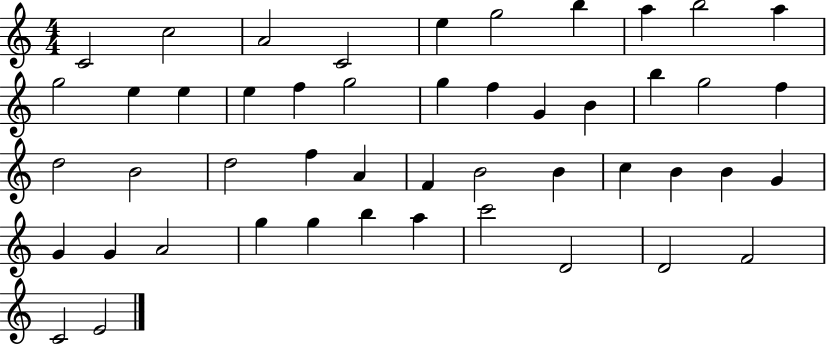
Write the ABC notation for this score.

X:1
T:
M:4/4
L:1/8
K:C
C4 c4 | A4 C4 | e2 g4 b2 | a2 b4 a2 |
g4 e2 e2 | e2 f2 g4 | g2 f2 G2 B2 | b2 g4 f2 |
d4 B4 | d4 f2 A2 | F2 B4 B2 | c2 B2 B2 G2 |
G2 G2 A4 | g2 g2 b2 a2 | c'4 D4 | D4 F4 |
C4 E4 |]